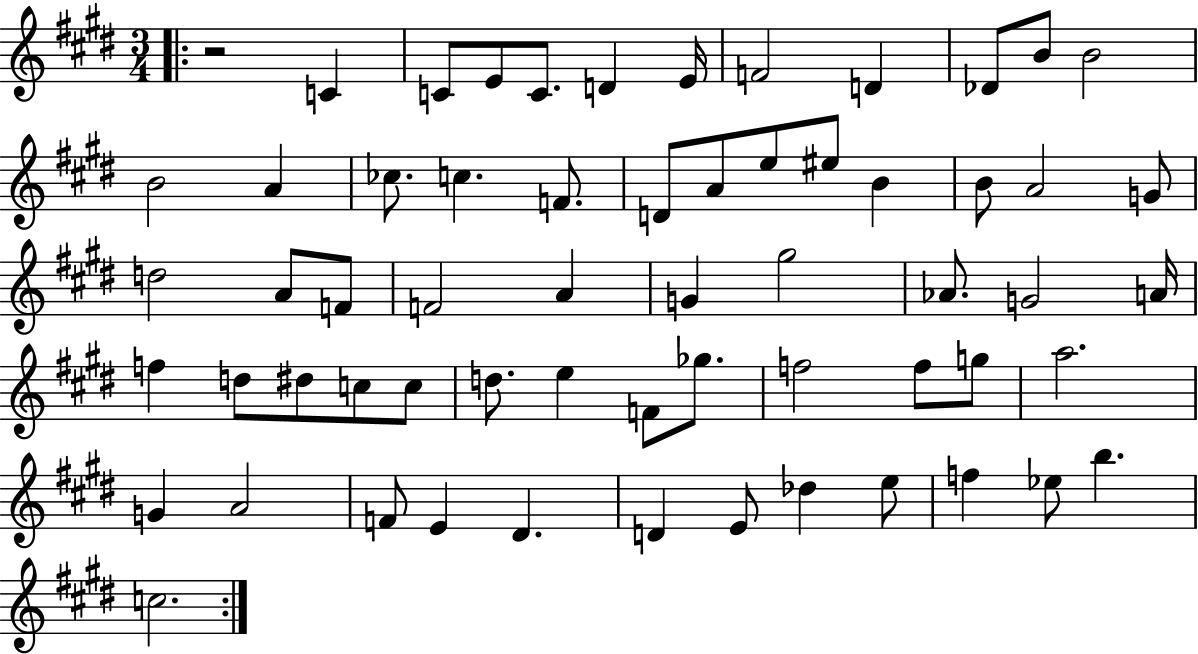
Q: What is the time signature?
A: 3/4